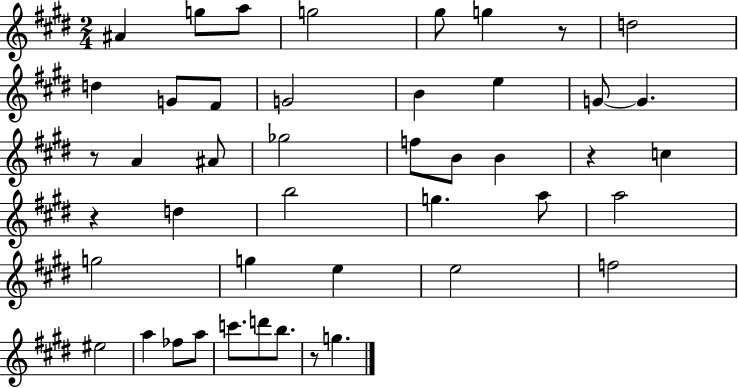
{
  \clef treble
  \numericTimeSignature
  \time 2/4
  \key e \major
  ais'4 g''8 a''8 | g''2 | gis''8 g''4 r8 | d''2 | \break d''4 g'8 fis'8 | g'2 | b'4 e''4 | g'8~ g'4. | \break r8 a'4 ais'8 | ges''2 | f''8 b'8 b'4 | r4 c''4 | \break r4 d''4 | b''2 | g''4. a''8 | a''2 | \break g''2 | g''4 e''4 | e''2 | f''2 | \break eis''2 | a''4 fes''8 a''8 | c'''8. d'''8 b''8. | r8 g''4. | \break \bar "|."
}